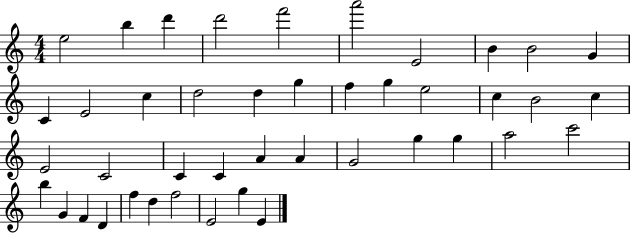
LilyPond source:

{
  \clef treble
  \numericTimeSignature
  \time 4/4
  \key c \major
  e''2 b''4 d'''4 | d'''2 f'''2 | a'''2 e'2 | b'4 b'2 g'4 | \break c'4 e'2 c''4 | d''2 d''4 g''4 | f''4 g''4 e''2 | c''4 b'2 c''4 | \break e'2 c'2 | c'4 c'4 a'4 a'4 | g'2 g''4 g''4 | a''2 c'''2 | \break b''4 g'4 f'4 d'4 | f''4 d''4 f''2 | e'2 g''4 e'4 | \bar "|."
}